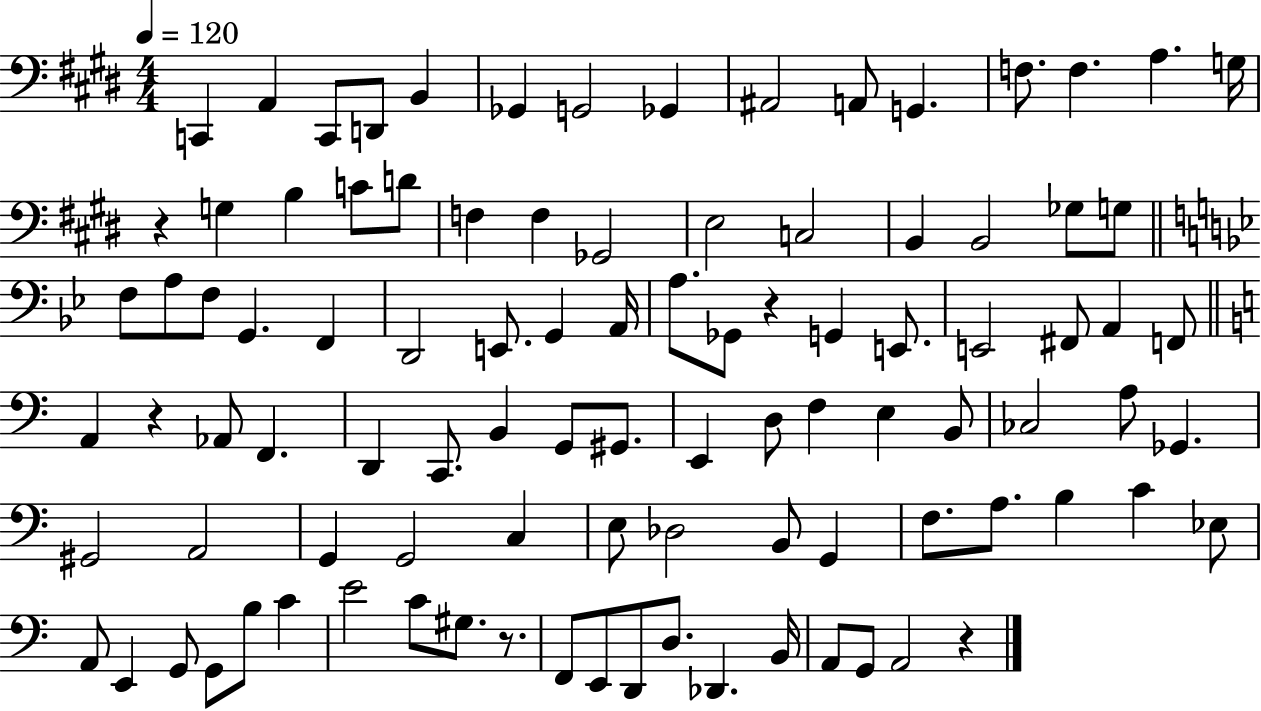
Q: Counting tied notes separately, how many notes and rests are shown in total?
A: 98